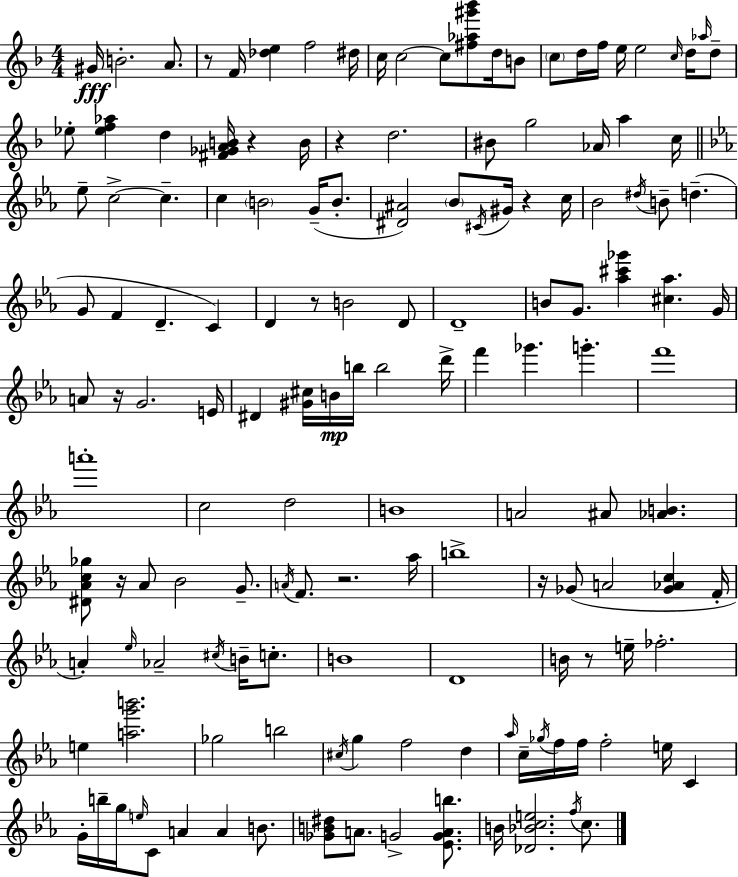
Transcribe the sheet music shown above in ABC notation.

X:1
T:
M:4/4
L:1/8
K:Dm
!fff!^G/2 .=B6 A3/2 | z F/2 [_de]2 f4 ^d/2 | c/2 c4- c [^f_a^g'b'] d/2 =B | c d/2 f/2 e/2 e4 {c/2} d/2 {_a/2} !tenuto!d |
._e [_ef_a]2 d2 [^F_G=A=B]/2 z2 =B/2 | z2 d6 | ^B g4 _A/2 =a2 c/2 ||
K:Eb
!tenuto!e !accent!c4- !tenuto!c3 | c2 =B4 (!tenuto!G/2 .=B3/2 | [^D^A]4) B {/^C/2} ^G/2 z2 =c/2 | B4 {/^d/2} !tenuto!=B (!tenuto!=d3 |
G F2 !tenuto!D3 C2) | D2 z =B4 D | !tenuto!D8 | =B G3/2 [a^c'_g']2 [^ca]3 =G/2 |
=A z/2 G6 =E/2 | ^D2 [^G^c]/2 !mp!=B/2 =b/2 =b4 !accent!=d'/2 | f'2 _g'3 .=g'3 | f'8 |
.=a'8 | c4 d4 | =B8 | =A4 ^A [_A=B]3 |
[^DAc_g] z/2 A B4 !tenuto!=G3/2 | {/=A/2} F3/2 z6 _a/2 | !accent!=b8 | z/2 (_G =A4 [_G_Ac]2 .F/2 |
.=A2) {e/2} !tenuto!_A4 {/^c/2} !tenuto!=B/2 .=c3/2 | =B8 | D8 | =B/2 z !tenuto!=e/2 ._f6 |
=e2 [=ag'=b']6 | _g4 =b4 | {/^c/2} g2 f4 d2 | {a/2} !tenuto!c/2 {/_g/2} f/2 f/2 .f4 =e/2 C2 |
.G/2 !tenuto!=b/2 g/2 {=e/2} C =A2 =A2 =B3/2 | [_G=B^d] =A3/2 !accent!=G4 [E=G=A=b]3/2 | =B/2 [_D_Bc=e]6 {/f/2} c3/2 |]